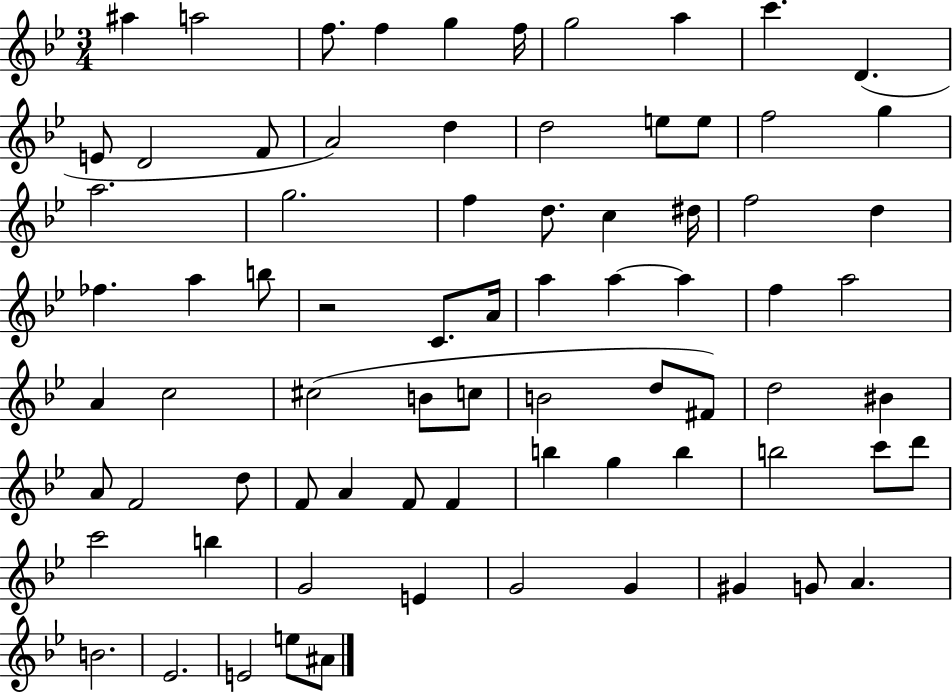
X:1
T:
M:3/4
L:1/8
K:Bb
^a2 =a4 | f3/2 f2 g2 f/2 | g4 a2 | c'3 (D3 |
=E D4 F | A4) d2 | d4 =e =e | f4 g2 |
a6 | g6 | f2 d3/2 c2 ^d/2 | f4 d2 |
_f3 a2 =b | z4 C3/2 A/2 | a2 a2- a2 | f2 a4 |
A2 c4 | (^c4 =B =c | =B4 d ^F) | d4 ^B2 |
A F4 d | F A2 F F2 | =b2 g2 =b2 | =b4 c' d' |
c'4 =b2 | G4 =E2 | G4 G2 | ^G2 =G A3 |
=B6 | E6 | =E4 =e ^A |]